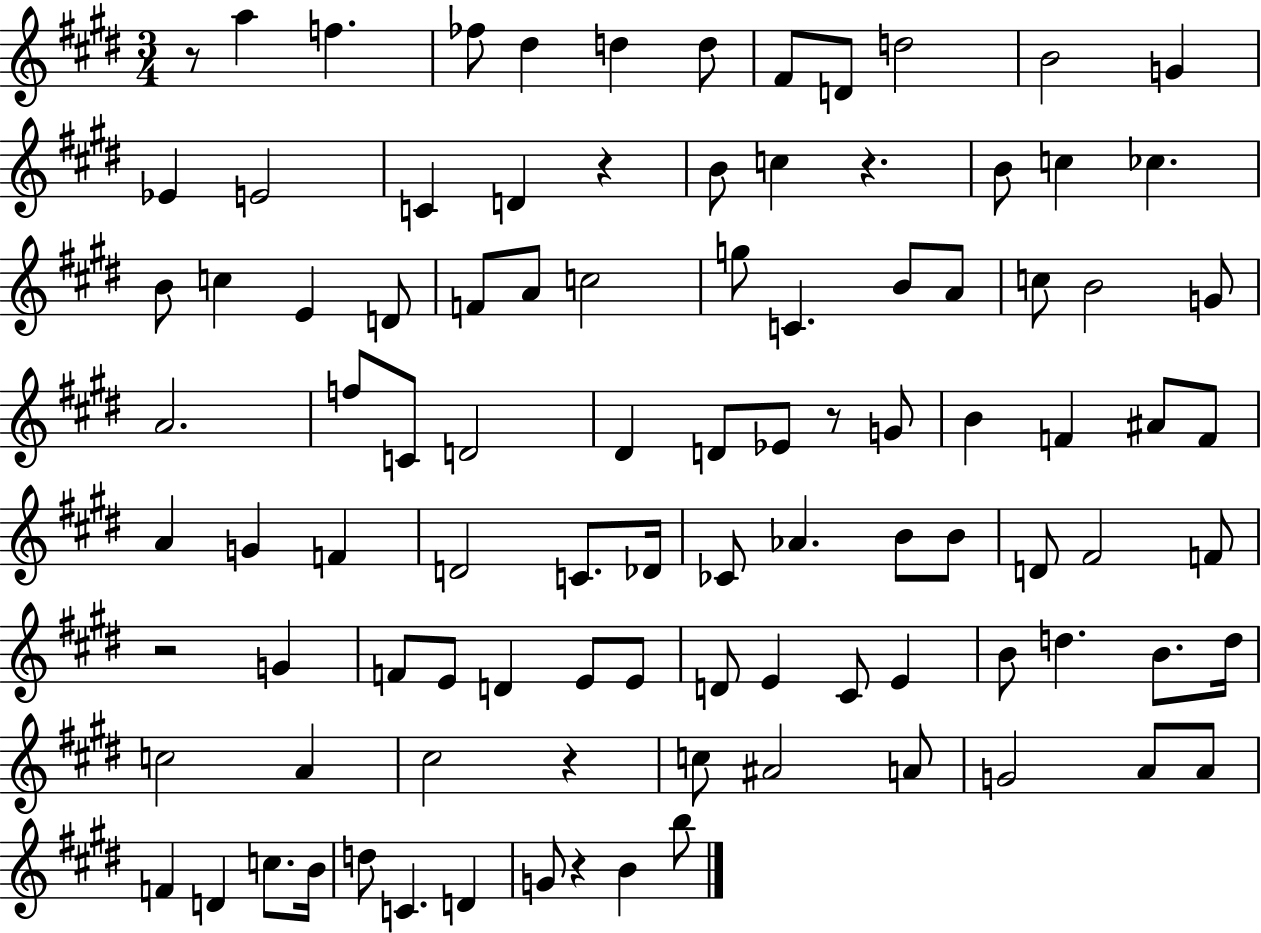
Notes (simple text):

R/e A5/q F5/q. Fb5/e D#5/q D5/q D5/e F#4/e D4/e D5/h B4/h G4/q Eb4/q E4/h C4/q D4/q R/q B4/e C5/q R/q. B4/e C5/q Cb5/q. B4/e C5/q E4/q D4/e F4/e A4/e C5/h G5/e C4/q. B4/e A4/e C5/e B4/h G4/e A4/h. F5/e C4/e D4/h D#4/q D4/e Eb4/e R/e G4/e B4/q F4/q A#4/e F4/e A4/q G4/q F4/q D4/h C4/e. Db4/s Cb4/e Ab4/q. B4/e B4/e D4/e F#4/h F4/e R/h G4/q F4/e E4/e D4/q E4/e E4/e D4/e E4/q C#4/e E4/q B4/e D5/q. B4/e. D5/s C5/h A4/q C#5/h R/q C5/e A#4/h A4/e G4/h A4/e A4/e F4/q D4/q C5/e. B4/s D5/e C4/q. D4/q G4/e R/q B4/q B5/e